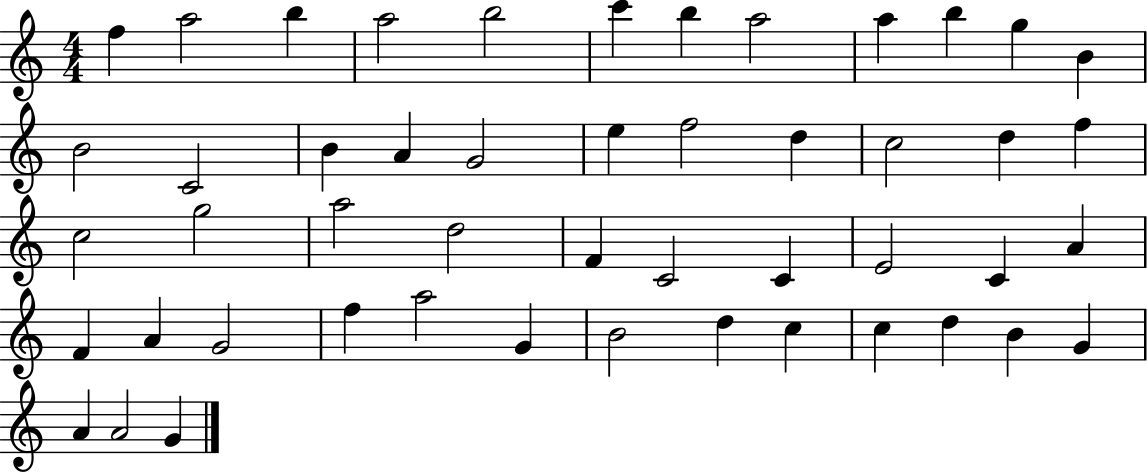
F5/q A5/h B5/q A5/h B5/h C6/q B5/q A5/h A5/q B5/q G5/q B4/q B4/h C4/h B4/q A4/q G4/h E5/q F5/h D5/q C5/h D5/q F5/q C5/h G5/h A5/h D5/h F4/q C4/h C4/q E4/h C4/q A4/q F4/q A4/q G4/h F5/q A5/h G4/q B4/h D5/q C5/q C5/q D5/q B4/q G4/q A4/q A4/h G4/q